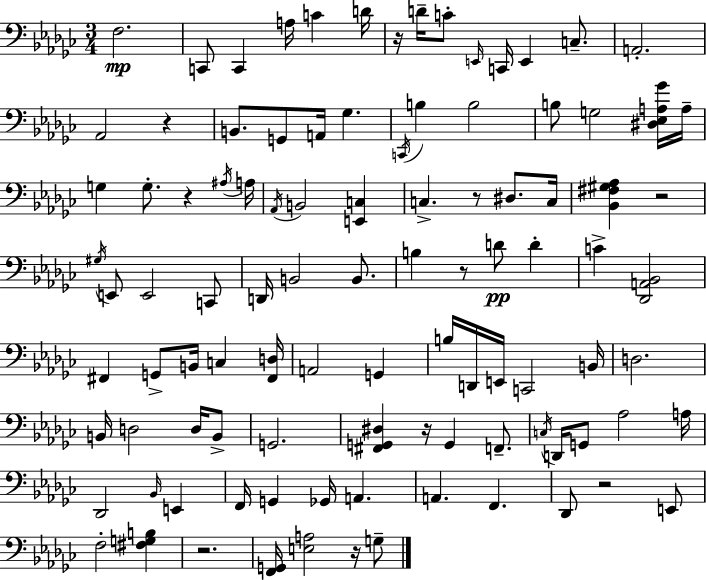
{
  \clef bass
  \numericTimeSignature
  \time 3/4
  \key ees \minor
  f2.\mp | c,8 c,4 a16 c'4 d'16 | r16 d'16-- c'8-. \grace { e,16 } c,16 e,4 c8.-- | a,2.-. | \break aes,2 r4 | b,8. g,8 a,16 ges4. | \acciaccatura { c,16 } b4 b2 | b8 g2 <dis ees a ges'>16 a16-- | \break g4 g8.-. r4 \acciaccatura { ais16 } a16 | \acciaccatura { aes,16 } b,2 <e, c>4 | c4.-> r8 dis8. c16 | <bes, fis gis aes>4 r2 | \break \acciaccatura { gis16 } e,8 e,2 c,8 | d,16 b,2 b,8. | b4 r8 d'8\pp d'4-. | c'4-> <des, a, bes,>2 | \break fis,4 g,8-> b,16 c4 <fis, d>16 | a,2 g,4 | b16 d,16 e,16 c,2 b,16 | d2. | \break b,16 d2 d16 b,8-> | g,2. | <fis, g, dis>4 r16 g,4 f,8.-- | \acciaccatura { c16 } d,16 g,8 aes2 a16 | \break des,2 \grace { bes,16 } e,4 | f,16 g,4 ges,16 a,4. | a,4. f,4. | des,8 r2 e,8 | \break f2-. <fis g b>4 | r2. | <f, g,>16 <e a>2 r16 g8-- | \bar "|."
}